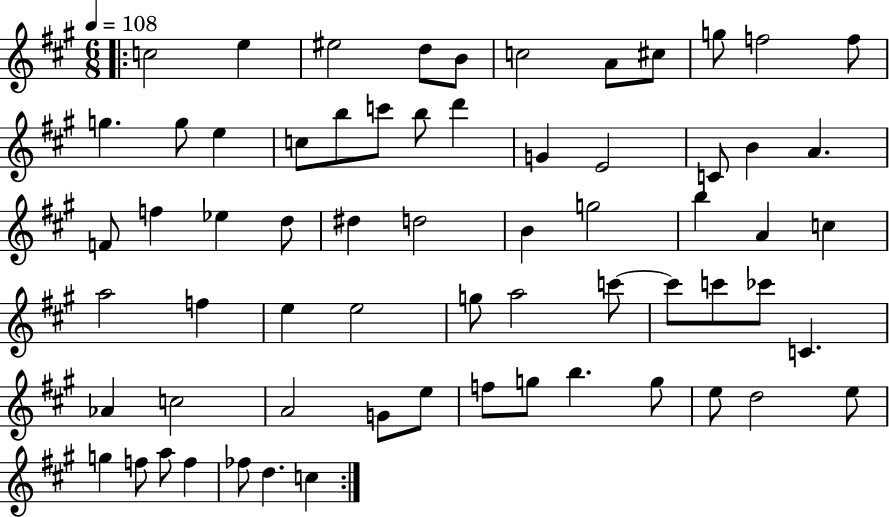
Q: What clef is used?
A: treble